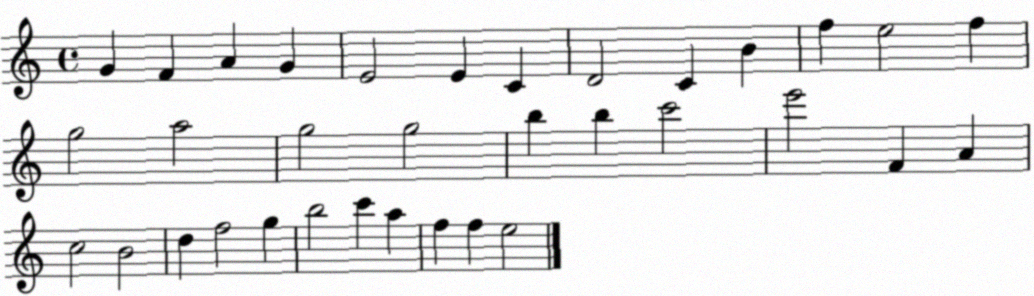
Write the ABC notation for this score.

X:1
T:
M:C
L:1/8
K:C
G2 F2 A2 G2 | E4 E2 C2 | D4 C2 B2 | f2 e4 f2 |
g4 a4 | g4 g4 | b2 b2 c'4 | e'4 F2 A2 |
c4 B4 | d2 f4 g2 | b4 c'2 a2 | f2 f2 e4 |]